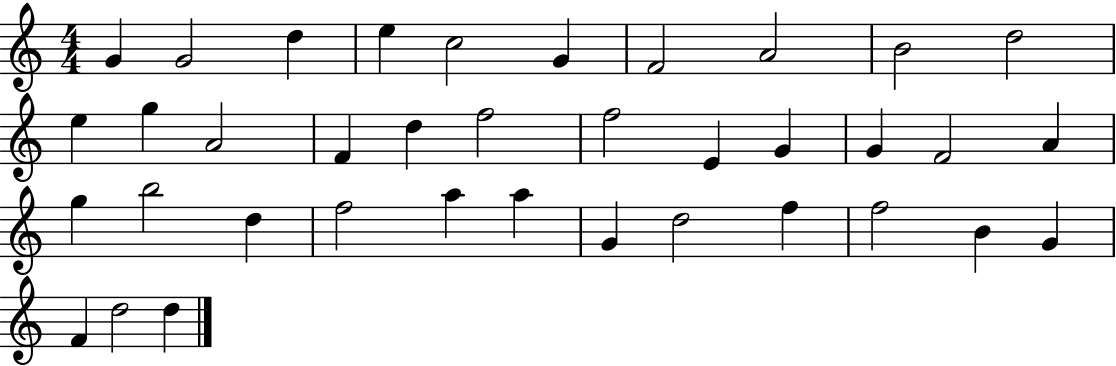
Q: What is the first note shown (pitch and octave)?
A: G4